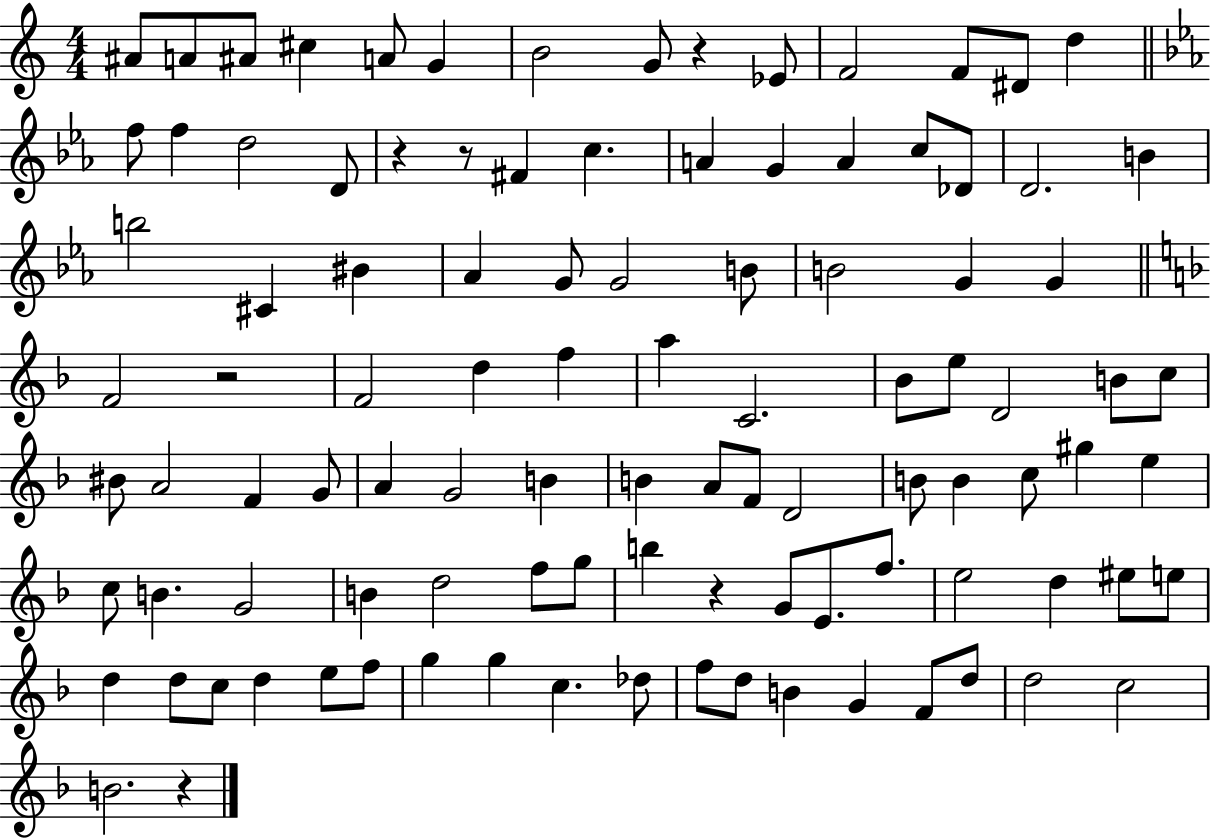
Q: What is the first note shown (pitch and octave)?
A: A#4